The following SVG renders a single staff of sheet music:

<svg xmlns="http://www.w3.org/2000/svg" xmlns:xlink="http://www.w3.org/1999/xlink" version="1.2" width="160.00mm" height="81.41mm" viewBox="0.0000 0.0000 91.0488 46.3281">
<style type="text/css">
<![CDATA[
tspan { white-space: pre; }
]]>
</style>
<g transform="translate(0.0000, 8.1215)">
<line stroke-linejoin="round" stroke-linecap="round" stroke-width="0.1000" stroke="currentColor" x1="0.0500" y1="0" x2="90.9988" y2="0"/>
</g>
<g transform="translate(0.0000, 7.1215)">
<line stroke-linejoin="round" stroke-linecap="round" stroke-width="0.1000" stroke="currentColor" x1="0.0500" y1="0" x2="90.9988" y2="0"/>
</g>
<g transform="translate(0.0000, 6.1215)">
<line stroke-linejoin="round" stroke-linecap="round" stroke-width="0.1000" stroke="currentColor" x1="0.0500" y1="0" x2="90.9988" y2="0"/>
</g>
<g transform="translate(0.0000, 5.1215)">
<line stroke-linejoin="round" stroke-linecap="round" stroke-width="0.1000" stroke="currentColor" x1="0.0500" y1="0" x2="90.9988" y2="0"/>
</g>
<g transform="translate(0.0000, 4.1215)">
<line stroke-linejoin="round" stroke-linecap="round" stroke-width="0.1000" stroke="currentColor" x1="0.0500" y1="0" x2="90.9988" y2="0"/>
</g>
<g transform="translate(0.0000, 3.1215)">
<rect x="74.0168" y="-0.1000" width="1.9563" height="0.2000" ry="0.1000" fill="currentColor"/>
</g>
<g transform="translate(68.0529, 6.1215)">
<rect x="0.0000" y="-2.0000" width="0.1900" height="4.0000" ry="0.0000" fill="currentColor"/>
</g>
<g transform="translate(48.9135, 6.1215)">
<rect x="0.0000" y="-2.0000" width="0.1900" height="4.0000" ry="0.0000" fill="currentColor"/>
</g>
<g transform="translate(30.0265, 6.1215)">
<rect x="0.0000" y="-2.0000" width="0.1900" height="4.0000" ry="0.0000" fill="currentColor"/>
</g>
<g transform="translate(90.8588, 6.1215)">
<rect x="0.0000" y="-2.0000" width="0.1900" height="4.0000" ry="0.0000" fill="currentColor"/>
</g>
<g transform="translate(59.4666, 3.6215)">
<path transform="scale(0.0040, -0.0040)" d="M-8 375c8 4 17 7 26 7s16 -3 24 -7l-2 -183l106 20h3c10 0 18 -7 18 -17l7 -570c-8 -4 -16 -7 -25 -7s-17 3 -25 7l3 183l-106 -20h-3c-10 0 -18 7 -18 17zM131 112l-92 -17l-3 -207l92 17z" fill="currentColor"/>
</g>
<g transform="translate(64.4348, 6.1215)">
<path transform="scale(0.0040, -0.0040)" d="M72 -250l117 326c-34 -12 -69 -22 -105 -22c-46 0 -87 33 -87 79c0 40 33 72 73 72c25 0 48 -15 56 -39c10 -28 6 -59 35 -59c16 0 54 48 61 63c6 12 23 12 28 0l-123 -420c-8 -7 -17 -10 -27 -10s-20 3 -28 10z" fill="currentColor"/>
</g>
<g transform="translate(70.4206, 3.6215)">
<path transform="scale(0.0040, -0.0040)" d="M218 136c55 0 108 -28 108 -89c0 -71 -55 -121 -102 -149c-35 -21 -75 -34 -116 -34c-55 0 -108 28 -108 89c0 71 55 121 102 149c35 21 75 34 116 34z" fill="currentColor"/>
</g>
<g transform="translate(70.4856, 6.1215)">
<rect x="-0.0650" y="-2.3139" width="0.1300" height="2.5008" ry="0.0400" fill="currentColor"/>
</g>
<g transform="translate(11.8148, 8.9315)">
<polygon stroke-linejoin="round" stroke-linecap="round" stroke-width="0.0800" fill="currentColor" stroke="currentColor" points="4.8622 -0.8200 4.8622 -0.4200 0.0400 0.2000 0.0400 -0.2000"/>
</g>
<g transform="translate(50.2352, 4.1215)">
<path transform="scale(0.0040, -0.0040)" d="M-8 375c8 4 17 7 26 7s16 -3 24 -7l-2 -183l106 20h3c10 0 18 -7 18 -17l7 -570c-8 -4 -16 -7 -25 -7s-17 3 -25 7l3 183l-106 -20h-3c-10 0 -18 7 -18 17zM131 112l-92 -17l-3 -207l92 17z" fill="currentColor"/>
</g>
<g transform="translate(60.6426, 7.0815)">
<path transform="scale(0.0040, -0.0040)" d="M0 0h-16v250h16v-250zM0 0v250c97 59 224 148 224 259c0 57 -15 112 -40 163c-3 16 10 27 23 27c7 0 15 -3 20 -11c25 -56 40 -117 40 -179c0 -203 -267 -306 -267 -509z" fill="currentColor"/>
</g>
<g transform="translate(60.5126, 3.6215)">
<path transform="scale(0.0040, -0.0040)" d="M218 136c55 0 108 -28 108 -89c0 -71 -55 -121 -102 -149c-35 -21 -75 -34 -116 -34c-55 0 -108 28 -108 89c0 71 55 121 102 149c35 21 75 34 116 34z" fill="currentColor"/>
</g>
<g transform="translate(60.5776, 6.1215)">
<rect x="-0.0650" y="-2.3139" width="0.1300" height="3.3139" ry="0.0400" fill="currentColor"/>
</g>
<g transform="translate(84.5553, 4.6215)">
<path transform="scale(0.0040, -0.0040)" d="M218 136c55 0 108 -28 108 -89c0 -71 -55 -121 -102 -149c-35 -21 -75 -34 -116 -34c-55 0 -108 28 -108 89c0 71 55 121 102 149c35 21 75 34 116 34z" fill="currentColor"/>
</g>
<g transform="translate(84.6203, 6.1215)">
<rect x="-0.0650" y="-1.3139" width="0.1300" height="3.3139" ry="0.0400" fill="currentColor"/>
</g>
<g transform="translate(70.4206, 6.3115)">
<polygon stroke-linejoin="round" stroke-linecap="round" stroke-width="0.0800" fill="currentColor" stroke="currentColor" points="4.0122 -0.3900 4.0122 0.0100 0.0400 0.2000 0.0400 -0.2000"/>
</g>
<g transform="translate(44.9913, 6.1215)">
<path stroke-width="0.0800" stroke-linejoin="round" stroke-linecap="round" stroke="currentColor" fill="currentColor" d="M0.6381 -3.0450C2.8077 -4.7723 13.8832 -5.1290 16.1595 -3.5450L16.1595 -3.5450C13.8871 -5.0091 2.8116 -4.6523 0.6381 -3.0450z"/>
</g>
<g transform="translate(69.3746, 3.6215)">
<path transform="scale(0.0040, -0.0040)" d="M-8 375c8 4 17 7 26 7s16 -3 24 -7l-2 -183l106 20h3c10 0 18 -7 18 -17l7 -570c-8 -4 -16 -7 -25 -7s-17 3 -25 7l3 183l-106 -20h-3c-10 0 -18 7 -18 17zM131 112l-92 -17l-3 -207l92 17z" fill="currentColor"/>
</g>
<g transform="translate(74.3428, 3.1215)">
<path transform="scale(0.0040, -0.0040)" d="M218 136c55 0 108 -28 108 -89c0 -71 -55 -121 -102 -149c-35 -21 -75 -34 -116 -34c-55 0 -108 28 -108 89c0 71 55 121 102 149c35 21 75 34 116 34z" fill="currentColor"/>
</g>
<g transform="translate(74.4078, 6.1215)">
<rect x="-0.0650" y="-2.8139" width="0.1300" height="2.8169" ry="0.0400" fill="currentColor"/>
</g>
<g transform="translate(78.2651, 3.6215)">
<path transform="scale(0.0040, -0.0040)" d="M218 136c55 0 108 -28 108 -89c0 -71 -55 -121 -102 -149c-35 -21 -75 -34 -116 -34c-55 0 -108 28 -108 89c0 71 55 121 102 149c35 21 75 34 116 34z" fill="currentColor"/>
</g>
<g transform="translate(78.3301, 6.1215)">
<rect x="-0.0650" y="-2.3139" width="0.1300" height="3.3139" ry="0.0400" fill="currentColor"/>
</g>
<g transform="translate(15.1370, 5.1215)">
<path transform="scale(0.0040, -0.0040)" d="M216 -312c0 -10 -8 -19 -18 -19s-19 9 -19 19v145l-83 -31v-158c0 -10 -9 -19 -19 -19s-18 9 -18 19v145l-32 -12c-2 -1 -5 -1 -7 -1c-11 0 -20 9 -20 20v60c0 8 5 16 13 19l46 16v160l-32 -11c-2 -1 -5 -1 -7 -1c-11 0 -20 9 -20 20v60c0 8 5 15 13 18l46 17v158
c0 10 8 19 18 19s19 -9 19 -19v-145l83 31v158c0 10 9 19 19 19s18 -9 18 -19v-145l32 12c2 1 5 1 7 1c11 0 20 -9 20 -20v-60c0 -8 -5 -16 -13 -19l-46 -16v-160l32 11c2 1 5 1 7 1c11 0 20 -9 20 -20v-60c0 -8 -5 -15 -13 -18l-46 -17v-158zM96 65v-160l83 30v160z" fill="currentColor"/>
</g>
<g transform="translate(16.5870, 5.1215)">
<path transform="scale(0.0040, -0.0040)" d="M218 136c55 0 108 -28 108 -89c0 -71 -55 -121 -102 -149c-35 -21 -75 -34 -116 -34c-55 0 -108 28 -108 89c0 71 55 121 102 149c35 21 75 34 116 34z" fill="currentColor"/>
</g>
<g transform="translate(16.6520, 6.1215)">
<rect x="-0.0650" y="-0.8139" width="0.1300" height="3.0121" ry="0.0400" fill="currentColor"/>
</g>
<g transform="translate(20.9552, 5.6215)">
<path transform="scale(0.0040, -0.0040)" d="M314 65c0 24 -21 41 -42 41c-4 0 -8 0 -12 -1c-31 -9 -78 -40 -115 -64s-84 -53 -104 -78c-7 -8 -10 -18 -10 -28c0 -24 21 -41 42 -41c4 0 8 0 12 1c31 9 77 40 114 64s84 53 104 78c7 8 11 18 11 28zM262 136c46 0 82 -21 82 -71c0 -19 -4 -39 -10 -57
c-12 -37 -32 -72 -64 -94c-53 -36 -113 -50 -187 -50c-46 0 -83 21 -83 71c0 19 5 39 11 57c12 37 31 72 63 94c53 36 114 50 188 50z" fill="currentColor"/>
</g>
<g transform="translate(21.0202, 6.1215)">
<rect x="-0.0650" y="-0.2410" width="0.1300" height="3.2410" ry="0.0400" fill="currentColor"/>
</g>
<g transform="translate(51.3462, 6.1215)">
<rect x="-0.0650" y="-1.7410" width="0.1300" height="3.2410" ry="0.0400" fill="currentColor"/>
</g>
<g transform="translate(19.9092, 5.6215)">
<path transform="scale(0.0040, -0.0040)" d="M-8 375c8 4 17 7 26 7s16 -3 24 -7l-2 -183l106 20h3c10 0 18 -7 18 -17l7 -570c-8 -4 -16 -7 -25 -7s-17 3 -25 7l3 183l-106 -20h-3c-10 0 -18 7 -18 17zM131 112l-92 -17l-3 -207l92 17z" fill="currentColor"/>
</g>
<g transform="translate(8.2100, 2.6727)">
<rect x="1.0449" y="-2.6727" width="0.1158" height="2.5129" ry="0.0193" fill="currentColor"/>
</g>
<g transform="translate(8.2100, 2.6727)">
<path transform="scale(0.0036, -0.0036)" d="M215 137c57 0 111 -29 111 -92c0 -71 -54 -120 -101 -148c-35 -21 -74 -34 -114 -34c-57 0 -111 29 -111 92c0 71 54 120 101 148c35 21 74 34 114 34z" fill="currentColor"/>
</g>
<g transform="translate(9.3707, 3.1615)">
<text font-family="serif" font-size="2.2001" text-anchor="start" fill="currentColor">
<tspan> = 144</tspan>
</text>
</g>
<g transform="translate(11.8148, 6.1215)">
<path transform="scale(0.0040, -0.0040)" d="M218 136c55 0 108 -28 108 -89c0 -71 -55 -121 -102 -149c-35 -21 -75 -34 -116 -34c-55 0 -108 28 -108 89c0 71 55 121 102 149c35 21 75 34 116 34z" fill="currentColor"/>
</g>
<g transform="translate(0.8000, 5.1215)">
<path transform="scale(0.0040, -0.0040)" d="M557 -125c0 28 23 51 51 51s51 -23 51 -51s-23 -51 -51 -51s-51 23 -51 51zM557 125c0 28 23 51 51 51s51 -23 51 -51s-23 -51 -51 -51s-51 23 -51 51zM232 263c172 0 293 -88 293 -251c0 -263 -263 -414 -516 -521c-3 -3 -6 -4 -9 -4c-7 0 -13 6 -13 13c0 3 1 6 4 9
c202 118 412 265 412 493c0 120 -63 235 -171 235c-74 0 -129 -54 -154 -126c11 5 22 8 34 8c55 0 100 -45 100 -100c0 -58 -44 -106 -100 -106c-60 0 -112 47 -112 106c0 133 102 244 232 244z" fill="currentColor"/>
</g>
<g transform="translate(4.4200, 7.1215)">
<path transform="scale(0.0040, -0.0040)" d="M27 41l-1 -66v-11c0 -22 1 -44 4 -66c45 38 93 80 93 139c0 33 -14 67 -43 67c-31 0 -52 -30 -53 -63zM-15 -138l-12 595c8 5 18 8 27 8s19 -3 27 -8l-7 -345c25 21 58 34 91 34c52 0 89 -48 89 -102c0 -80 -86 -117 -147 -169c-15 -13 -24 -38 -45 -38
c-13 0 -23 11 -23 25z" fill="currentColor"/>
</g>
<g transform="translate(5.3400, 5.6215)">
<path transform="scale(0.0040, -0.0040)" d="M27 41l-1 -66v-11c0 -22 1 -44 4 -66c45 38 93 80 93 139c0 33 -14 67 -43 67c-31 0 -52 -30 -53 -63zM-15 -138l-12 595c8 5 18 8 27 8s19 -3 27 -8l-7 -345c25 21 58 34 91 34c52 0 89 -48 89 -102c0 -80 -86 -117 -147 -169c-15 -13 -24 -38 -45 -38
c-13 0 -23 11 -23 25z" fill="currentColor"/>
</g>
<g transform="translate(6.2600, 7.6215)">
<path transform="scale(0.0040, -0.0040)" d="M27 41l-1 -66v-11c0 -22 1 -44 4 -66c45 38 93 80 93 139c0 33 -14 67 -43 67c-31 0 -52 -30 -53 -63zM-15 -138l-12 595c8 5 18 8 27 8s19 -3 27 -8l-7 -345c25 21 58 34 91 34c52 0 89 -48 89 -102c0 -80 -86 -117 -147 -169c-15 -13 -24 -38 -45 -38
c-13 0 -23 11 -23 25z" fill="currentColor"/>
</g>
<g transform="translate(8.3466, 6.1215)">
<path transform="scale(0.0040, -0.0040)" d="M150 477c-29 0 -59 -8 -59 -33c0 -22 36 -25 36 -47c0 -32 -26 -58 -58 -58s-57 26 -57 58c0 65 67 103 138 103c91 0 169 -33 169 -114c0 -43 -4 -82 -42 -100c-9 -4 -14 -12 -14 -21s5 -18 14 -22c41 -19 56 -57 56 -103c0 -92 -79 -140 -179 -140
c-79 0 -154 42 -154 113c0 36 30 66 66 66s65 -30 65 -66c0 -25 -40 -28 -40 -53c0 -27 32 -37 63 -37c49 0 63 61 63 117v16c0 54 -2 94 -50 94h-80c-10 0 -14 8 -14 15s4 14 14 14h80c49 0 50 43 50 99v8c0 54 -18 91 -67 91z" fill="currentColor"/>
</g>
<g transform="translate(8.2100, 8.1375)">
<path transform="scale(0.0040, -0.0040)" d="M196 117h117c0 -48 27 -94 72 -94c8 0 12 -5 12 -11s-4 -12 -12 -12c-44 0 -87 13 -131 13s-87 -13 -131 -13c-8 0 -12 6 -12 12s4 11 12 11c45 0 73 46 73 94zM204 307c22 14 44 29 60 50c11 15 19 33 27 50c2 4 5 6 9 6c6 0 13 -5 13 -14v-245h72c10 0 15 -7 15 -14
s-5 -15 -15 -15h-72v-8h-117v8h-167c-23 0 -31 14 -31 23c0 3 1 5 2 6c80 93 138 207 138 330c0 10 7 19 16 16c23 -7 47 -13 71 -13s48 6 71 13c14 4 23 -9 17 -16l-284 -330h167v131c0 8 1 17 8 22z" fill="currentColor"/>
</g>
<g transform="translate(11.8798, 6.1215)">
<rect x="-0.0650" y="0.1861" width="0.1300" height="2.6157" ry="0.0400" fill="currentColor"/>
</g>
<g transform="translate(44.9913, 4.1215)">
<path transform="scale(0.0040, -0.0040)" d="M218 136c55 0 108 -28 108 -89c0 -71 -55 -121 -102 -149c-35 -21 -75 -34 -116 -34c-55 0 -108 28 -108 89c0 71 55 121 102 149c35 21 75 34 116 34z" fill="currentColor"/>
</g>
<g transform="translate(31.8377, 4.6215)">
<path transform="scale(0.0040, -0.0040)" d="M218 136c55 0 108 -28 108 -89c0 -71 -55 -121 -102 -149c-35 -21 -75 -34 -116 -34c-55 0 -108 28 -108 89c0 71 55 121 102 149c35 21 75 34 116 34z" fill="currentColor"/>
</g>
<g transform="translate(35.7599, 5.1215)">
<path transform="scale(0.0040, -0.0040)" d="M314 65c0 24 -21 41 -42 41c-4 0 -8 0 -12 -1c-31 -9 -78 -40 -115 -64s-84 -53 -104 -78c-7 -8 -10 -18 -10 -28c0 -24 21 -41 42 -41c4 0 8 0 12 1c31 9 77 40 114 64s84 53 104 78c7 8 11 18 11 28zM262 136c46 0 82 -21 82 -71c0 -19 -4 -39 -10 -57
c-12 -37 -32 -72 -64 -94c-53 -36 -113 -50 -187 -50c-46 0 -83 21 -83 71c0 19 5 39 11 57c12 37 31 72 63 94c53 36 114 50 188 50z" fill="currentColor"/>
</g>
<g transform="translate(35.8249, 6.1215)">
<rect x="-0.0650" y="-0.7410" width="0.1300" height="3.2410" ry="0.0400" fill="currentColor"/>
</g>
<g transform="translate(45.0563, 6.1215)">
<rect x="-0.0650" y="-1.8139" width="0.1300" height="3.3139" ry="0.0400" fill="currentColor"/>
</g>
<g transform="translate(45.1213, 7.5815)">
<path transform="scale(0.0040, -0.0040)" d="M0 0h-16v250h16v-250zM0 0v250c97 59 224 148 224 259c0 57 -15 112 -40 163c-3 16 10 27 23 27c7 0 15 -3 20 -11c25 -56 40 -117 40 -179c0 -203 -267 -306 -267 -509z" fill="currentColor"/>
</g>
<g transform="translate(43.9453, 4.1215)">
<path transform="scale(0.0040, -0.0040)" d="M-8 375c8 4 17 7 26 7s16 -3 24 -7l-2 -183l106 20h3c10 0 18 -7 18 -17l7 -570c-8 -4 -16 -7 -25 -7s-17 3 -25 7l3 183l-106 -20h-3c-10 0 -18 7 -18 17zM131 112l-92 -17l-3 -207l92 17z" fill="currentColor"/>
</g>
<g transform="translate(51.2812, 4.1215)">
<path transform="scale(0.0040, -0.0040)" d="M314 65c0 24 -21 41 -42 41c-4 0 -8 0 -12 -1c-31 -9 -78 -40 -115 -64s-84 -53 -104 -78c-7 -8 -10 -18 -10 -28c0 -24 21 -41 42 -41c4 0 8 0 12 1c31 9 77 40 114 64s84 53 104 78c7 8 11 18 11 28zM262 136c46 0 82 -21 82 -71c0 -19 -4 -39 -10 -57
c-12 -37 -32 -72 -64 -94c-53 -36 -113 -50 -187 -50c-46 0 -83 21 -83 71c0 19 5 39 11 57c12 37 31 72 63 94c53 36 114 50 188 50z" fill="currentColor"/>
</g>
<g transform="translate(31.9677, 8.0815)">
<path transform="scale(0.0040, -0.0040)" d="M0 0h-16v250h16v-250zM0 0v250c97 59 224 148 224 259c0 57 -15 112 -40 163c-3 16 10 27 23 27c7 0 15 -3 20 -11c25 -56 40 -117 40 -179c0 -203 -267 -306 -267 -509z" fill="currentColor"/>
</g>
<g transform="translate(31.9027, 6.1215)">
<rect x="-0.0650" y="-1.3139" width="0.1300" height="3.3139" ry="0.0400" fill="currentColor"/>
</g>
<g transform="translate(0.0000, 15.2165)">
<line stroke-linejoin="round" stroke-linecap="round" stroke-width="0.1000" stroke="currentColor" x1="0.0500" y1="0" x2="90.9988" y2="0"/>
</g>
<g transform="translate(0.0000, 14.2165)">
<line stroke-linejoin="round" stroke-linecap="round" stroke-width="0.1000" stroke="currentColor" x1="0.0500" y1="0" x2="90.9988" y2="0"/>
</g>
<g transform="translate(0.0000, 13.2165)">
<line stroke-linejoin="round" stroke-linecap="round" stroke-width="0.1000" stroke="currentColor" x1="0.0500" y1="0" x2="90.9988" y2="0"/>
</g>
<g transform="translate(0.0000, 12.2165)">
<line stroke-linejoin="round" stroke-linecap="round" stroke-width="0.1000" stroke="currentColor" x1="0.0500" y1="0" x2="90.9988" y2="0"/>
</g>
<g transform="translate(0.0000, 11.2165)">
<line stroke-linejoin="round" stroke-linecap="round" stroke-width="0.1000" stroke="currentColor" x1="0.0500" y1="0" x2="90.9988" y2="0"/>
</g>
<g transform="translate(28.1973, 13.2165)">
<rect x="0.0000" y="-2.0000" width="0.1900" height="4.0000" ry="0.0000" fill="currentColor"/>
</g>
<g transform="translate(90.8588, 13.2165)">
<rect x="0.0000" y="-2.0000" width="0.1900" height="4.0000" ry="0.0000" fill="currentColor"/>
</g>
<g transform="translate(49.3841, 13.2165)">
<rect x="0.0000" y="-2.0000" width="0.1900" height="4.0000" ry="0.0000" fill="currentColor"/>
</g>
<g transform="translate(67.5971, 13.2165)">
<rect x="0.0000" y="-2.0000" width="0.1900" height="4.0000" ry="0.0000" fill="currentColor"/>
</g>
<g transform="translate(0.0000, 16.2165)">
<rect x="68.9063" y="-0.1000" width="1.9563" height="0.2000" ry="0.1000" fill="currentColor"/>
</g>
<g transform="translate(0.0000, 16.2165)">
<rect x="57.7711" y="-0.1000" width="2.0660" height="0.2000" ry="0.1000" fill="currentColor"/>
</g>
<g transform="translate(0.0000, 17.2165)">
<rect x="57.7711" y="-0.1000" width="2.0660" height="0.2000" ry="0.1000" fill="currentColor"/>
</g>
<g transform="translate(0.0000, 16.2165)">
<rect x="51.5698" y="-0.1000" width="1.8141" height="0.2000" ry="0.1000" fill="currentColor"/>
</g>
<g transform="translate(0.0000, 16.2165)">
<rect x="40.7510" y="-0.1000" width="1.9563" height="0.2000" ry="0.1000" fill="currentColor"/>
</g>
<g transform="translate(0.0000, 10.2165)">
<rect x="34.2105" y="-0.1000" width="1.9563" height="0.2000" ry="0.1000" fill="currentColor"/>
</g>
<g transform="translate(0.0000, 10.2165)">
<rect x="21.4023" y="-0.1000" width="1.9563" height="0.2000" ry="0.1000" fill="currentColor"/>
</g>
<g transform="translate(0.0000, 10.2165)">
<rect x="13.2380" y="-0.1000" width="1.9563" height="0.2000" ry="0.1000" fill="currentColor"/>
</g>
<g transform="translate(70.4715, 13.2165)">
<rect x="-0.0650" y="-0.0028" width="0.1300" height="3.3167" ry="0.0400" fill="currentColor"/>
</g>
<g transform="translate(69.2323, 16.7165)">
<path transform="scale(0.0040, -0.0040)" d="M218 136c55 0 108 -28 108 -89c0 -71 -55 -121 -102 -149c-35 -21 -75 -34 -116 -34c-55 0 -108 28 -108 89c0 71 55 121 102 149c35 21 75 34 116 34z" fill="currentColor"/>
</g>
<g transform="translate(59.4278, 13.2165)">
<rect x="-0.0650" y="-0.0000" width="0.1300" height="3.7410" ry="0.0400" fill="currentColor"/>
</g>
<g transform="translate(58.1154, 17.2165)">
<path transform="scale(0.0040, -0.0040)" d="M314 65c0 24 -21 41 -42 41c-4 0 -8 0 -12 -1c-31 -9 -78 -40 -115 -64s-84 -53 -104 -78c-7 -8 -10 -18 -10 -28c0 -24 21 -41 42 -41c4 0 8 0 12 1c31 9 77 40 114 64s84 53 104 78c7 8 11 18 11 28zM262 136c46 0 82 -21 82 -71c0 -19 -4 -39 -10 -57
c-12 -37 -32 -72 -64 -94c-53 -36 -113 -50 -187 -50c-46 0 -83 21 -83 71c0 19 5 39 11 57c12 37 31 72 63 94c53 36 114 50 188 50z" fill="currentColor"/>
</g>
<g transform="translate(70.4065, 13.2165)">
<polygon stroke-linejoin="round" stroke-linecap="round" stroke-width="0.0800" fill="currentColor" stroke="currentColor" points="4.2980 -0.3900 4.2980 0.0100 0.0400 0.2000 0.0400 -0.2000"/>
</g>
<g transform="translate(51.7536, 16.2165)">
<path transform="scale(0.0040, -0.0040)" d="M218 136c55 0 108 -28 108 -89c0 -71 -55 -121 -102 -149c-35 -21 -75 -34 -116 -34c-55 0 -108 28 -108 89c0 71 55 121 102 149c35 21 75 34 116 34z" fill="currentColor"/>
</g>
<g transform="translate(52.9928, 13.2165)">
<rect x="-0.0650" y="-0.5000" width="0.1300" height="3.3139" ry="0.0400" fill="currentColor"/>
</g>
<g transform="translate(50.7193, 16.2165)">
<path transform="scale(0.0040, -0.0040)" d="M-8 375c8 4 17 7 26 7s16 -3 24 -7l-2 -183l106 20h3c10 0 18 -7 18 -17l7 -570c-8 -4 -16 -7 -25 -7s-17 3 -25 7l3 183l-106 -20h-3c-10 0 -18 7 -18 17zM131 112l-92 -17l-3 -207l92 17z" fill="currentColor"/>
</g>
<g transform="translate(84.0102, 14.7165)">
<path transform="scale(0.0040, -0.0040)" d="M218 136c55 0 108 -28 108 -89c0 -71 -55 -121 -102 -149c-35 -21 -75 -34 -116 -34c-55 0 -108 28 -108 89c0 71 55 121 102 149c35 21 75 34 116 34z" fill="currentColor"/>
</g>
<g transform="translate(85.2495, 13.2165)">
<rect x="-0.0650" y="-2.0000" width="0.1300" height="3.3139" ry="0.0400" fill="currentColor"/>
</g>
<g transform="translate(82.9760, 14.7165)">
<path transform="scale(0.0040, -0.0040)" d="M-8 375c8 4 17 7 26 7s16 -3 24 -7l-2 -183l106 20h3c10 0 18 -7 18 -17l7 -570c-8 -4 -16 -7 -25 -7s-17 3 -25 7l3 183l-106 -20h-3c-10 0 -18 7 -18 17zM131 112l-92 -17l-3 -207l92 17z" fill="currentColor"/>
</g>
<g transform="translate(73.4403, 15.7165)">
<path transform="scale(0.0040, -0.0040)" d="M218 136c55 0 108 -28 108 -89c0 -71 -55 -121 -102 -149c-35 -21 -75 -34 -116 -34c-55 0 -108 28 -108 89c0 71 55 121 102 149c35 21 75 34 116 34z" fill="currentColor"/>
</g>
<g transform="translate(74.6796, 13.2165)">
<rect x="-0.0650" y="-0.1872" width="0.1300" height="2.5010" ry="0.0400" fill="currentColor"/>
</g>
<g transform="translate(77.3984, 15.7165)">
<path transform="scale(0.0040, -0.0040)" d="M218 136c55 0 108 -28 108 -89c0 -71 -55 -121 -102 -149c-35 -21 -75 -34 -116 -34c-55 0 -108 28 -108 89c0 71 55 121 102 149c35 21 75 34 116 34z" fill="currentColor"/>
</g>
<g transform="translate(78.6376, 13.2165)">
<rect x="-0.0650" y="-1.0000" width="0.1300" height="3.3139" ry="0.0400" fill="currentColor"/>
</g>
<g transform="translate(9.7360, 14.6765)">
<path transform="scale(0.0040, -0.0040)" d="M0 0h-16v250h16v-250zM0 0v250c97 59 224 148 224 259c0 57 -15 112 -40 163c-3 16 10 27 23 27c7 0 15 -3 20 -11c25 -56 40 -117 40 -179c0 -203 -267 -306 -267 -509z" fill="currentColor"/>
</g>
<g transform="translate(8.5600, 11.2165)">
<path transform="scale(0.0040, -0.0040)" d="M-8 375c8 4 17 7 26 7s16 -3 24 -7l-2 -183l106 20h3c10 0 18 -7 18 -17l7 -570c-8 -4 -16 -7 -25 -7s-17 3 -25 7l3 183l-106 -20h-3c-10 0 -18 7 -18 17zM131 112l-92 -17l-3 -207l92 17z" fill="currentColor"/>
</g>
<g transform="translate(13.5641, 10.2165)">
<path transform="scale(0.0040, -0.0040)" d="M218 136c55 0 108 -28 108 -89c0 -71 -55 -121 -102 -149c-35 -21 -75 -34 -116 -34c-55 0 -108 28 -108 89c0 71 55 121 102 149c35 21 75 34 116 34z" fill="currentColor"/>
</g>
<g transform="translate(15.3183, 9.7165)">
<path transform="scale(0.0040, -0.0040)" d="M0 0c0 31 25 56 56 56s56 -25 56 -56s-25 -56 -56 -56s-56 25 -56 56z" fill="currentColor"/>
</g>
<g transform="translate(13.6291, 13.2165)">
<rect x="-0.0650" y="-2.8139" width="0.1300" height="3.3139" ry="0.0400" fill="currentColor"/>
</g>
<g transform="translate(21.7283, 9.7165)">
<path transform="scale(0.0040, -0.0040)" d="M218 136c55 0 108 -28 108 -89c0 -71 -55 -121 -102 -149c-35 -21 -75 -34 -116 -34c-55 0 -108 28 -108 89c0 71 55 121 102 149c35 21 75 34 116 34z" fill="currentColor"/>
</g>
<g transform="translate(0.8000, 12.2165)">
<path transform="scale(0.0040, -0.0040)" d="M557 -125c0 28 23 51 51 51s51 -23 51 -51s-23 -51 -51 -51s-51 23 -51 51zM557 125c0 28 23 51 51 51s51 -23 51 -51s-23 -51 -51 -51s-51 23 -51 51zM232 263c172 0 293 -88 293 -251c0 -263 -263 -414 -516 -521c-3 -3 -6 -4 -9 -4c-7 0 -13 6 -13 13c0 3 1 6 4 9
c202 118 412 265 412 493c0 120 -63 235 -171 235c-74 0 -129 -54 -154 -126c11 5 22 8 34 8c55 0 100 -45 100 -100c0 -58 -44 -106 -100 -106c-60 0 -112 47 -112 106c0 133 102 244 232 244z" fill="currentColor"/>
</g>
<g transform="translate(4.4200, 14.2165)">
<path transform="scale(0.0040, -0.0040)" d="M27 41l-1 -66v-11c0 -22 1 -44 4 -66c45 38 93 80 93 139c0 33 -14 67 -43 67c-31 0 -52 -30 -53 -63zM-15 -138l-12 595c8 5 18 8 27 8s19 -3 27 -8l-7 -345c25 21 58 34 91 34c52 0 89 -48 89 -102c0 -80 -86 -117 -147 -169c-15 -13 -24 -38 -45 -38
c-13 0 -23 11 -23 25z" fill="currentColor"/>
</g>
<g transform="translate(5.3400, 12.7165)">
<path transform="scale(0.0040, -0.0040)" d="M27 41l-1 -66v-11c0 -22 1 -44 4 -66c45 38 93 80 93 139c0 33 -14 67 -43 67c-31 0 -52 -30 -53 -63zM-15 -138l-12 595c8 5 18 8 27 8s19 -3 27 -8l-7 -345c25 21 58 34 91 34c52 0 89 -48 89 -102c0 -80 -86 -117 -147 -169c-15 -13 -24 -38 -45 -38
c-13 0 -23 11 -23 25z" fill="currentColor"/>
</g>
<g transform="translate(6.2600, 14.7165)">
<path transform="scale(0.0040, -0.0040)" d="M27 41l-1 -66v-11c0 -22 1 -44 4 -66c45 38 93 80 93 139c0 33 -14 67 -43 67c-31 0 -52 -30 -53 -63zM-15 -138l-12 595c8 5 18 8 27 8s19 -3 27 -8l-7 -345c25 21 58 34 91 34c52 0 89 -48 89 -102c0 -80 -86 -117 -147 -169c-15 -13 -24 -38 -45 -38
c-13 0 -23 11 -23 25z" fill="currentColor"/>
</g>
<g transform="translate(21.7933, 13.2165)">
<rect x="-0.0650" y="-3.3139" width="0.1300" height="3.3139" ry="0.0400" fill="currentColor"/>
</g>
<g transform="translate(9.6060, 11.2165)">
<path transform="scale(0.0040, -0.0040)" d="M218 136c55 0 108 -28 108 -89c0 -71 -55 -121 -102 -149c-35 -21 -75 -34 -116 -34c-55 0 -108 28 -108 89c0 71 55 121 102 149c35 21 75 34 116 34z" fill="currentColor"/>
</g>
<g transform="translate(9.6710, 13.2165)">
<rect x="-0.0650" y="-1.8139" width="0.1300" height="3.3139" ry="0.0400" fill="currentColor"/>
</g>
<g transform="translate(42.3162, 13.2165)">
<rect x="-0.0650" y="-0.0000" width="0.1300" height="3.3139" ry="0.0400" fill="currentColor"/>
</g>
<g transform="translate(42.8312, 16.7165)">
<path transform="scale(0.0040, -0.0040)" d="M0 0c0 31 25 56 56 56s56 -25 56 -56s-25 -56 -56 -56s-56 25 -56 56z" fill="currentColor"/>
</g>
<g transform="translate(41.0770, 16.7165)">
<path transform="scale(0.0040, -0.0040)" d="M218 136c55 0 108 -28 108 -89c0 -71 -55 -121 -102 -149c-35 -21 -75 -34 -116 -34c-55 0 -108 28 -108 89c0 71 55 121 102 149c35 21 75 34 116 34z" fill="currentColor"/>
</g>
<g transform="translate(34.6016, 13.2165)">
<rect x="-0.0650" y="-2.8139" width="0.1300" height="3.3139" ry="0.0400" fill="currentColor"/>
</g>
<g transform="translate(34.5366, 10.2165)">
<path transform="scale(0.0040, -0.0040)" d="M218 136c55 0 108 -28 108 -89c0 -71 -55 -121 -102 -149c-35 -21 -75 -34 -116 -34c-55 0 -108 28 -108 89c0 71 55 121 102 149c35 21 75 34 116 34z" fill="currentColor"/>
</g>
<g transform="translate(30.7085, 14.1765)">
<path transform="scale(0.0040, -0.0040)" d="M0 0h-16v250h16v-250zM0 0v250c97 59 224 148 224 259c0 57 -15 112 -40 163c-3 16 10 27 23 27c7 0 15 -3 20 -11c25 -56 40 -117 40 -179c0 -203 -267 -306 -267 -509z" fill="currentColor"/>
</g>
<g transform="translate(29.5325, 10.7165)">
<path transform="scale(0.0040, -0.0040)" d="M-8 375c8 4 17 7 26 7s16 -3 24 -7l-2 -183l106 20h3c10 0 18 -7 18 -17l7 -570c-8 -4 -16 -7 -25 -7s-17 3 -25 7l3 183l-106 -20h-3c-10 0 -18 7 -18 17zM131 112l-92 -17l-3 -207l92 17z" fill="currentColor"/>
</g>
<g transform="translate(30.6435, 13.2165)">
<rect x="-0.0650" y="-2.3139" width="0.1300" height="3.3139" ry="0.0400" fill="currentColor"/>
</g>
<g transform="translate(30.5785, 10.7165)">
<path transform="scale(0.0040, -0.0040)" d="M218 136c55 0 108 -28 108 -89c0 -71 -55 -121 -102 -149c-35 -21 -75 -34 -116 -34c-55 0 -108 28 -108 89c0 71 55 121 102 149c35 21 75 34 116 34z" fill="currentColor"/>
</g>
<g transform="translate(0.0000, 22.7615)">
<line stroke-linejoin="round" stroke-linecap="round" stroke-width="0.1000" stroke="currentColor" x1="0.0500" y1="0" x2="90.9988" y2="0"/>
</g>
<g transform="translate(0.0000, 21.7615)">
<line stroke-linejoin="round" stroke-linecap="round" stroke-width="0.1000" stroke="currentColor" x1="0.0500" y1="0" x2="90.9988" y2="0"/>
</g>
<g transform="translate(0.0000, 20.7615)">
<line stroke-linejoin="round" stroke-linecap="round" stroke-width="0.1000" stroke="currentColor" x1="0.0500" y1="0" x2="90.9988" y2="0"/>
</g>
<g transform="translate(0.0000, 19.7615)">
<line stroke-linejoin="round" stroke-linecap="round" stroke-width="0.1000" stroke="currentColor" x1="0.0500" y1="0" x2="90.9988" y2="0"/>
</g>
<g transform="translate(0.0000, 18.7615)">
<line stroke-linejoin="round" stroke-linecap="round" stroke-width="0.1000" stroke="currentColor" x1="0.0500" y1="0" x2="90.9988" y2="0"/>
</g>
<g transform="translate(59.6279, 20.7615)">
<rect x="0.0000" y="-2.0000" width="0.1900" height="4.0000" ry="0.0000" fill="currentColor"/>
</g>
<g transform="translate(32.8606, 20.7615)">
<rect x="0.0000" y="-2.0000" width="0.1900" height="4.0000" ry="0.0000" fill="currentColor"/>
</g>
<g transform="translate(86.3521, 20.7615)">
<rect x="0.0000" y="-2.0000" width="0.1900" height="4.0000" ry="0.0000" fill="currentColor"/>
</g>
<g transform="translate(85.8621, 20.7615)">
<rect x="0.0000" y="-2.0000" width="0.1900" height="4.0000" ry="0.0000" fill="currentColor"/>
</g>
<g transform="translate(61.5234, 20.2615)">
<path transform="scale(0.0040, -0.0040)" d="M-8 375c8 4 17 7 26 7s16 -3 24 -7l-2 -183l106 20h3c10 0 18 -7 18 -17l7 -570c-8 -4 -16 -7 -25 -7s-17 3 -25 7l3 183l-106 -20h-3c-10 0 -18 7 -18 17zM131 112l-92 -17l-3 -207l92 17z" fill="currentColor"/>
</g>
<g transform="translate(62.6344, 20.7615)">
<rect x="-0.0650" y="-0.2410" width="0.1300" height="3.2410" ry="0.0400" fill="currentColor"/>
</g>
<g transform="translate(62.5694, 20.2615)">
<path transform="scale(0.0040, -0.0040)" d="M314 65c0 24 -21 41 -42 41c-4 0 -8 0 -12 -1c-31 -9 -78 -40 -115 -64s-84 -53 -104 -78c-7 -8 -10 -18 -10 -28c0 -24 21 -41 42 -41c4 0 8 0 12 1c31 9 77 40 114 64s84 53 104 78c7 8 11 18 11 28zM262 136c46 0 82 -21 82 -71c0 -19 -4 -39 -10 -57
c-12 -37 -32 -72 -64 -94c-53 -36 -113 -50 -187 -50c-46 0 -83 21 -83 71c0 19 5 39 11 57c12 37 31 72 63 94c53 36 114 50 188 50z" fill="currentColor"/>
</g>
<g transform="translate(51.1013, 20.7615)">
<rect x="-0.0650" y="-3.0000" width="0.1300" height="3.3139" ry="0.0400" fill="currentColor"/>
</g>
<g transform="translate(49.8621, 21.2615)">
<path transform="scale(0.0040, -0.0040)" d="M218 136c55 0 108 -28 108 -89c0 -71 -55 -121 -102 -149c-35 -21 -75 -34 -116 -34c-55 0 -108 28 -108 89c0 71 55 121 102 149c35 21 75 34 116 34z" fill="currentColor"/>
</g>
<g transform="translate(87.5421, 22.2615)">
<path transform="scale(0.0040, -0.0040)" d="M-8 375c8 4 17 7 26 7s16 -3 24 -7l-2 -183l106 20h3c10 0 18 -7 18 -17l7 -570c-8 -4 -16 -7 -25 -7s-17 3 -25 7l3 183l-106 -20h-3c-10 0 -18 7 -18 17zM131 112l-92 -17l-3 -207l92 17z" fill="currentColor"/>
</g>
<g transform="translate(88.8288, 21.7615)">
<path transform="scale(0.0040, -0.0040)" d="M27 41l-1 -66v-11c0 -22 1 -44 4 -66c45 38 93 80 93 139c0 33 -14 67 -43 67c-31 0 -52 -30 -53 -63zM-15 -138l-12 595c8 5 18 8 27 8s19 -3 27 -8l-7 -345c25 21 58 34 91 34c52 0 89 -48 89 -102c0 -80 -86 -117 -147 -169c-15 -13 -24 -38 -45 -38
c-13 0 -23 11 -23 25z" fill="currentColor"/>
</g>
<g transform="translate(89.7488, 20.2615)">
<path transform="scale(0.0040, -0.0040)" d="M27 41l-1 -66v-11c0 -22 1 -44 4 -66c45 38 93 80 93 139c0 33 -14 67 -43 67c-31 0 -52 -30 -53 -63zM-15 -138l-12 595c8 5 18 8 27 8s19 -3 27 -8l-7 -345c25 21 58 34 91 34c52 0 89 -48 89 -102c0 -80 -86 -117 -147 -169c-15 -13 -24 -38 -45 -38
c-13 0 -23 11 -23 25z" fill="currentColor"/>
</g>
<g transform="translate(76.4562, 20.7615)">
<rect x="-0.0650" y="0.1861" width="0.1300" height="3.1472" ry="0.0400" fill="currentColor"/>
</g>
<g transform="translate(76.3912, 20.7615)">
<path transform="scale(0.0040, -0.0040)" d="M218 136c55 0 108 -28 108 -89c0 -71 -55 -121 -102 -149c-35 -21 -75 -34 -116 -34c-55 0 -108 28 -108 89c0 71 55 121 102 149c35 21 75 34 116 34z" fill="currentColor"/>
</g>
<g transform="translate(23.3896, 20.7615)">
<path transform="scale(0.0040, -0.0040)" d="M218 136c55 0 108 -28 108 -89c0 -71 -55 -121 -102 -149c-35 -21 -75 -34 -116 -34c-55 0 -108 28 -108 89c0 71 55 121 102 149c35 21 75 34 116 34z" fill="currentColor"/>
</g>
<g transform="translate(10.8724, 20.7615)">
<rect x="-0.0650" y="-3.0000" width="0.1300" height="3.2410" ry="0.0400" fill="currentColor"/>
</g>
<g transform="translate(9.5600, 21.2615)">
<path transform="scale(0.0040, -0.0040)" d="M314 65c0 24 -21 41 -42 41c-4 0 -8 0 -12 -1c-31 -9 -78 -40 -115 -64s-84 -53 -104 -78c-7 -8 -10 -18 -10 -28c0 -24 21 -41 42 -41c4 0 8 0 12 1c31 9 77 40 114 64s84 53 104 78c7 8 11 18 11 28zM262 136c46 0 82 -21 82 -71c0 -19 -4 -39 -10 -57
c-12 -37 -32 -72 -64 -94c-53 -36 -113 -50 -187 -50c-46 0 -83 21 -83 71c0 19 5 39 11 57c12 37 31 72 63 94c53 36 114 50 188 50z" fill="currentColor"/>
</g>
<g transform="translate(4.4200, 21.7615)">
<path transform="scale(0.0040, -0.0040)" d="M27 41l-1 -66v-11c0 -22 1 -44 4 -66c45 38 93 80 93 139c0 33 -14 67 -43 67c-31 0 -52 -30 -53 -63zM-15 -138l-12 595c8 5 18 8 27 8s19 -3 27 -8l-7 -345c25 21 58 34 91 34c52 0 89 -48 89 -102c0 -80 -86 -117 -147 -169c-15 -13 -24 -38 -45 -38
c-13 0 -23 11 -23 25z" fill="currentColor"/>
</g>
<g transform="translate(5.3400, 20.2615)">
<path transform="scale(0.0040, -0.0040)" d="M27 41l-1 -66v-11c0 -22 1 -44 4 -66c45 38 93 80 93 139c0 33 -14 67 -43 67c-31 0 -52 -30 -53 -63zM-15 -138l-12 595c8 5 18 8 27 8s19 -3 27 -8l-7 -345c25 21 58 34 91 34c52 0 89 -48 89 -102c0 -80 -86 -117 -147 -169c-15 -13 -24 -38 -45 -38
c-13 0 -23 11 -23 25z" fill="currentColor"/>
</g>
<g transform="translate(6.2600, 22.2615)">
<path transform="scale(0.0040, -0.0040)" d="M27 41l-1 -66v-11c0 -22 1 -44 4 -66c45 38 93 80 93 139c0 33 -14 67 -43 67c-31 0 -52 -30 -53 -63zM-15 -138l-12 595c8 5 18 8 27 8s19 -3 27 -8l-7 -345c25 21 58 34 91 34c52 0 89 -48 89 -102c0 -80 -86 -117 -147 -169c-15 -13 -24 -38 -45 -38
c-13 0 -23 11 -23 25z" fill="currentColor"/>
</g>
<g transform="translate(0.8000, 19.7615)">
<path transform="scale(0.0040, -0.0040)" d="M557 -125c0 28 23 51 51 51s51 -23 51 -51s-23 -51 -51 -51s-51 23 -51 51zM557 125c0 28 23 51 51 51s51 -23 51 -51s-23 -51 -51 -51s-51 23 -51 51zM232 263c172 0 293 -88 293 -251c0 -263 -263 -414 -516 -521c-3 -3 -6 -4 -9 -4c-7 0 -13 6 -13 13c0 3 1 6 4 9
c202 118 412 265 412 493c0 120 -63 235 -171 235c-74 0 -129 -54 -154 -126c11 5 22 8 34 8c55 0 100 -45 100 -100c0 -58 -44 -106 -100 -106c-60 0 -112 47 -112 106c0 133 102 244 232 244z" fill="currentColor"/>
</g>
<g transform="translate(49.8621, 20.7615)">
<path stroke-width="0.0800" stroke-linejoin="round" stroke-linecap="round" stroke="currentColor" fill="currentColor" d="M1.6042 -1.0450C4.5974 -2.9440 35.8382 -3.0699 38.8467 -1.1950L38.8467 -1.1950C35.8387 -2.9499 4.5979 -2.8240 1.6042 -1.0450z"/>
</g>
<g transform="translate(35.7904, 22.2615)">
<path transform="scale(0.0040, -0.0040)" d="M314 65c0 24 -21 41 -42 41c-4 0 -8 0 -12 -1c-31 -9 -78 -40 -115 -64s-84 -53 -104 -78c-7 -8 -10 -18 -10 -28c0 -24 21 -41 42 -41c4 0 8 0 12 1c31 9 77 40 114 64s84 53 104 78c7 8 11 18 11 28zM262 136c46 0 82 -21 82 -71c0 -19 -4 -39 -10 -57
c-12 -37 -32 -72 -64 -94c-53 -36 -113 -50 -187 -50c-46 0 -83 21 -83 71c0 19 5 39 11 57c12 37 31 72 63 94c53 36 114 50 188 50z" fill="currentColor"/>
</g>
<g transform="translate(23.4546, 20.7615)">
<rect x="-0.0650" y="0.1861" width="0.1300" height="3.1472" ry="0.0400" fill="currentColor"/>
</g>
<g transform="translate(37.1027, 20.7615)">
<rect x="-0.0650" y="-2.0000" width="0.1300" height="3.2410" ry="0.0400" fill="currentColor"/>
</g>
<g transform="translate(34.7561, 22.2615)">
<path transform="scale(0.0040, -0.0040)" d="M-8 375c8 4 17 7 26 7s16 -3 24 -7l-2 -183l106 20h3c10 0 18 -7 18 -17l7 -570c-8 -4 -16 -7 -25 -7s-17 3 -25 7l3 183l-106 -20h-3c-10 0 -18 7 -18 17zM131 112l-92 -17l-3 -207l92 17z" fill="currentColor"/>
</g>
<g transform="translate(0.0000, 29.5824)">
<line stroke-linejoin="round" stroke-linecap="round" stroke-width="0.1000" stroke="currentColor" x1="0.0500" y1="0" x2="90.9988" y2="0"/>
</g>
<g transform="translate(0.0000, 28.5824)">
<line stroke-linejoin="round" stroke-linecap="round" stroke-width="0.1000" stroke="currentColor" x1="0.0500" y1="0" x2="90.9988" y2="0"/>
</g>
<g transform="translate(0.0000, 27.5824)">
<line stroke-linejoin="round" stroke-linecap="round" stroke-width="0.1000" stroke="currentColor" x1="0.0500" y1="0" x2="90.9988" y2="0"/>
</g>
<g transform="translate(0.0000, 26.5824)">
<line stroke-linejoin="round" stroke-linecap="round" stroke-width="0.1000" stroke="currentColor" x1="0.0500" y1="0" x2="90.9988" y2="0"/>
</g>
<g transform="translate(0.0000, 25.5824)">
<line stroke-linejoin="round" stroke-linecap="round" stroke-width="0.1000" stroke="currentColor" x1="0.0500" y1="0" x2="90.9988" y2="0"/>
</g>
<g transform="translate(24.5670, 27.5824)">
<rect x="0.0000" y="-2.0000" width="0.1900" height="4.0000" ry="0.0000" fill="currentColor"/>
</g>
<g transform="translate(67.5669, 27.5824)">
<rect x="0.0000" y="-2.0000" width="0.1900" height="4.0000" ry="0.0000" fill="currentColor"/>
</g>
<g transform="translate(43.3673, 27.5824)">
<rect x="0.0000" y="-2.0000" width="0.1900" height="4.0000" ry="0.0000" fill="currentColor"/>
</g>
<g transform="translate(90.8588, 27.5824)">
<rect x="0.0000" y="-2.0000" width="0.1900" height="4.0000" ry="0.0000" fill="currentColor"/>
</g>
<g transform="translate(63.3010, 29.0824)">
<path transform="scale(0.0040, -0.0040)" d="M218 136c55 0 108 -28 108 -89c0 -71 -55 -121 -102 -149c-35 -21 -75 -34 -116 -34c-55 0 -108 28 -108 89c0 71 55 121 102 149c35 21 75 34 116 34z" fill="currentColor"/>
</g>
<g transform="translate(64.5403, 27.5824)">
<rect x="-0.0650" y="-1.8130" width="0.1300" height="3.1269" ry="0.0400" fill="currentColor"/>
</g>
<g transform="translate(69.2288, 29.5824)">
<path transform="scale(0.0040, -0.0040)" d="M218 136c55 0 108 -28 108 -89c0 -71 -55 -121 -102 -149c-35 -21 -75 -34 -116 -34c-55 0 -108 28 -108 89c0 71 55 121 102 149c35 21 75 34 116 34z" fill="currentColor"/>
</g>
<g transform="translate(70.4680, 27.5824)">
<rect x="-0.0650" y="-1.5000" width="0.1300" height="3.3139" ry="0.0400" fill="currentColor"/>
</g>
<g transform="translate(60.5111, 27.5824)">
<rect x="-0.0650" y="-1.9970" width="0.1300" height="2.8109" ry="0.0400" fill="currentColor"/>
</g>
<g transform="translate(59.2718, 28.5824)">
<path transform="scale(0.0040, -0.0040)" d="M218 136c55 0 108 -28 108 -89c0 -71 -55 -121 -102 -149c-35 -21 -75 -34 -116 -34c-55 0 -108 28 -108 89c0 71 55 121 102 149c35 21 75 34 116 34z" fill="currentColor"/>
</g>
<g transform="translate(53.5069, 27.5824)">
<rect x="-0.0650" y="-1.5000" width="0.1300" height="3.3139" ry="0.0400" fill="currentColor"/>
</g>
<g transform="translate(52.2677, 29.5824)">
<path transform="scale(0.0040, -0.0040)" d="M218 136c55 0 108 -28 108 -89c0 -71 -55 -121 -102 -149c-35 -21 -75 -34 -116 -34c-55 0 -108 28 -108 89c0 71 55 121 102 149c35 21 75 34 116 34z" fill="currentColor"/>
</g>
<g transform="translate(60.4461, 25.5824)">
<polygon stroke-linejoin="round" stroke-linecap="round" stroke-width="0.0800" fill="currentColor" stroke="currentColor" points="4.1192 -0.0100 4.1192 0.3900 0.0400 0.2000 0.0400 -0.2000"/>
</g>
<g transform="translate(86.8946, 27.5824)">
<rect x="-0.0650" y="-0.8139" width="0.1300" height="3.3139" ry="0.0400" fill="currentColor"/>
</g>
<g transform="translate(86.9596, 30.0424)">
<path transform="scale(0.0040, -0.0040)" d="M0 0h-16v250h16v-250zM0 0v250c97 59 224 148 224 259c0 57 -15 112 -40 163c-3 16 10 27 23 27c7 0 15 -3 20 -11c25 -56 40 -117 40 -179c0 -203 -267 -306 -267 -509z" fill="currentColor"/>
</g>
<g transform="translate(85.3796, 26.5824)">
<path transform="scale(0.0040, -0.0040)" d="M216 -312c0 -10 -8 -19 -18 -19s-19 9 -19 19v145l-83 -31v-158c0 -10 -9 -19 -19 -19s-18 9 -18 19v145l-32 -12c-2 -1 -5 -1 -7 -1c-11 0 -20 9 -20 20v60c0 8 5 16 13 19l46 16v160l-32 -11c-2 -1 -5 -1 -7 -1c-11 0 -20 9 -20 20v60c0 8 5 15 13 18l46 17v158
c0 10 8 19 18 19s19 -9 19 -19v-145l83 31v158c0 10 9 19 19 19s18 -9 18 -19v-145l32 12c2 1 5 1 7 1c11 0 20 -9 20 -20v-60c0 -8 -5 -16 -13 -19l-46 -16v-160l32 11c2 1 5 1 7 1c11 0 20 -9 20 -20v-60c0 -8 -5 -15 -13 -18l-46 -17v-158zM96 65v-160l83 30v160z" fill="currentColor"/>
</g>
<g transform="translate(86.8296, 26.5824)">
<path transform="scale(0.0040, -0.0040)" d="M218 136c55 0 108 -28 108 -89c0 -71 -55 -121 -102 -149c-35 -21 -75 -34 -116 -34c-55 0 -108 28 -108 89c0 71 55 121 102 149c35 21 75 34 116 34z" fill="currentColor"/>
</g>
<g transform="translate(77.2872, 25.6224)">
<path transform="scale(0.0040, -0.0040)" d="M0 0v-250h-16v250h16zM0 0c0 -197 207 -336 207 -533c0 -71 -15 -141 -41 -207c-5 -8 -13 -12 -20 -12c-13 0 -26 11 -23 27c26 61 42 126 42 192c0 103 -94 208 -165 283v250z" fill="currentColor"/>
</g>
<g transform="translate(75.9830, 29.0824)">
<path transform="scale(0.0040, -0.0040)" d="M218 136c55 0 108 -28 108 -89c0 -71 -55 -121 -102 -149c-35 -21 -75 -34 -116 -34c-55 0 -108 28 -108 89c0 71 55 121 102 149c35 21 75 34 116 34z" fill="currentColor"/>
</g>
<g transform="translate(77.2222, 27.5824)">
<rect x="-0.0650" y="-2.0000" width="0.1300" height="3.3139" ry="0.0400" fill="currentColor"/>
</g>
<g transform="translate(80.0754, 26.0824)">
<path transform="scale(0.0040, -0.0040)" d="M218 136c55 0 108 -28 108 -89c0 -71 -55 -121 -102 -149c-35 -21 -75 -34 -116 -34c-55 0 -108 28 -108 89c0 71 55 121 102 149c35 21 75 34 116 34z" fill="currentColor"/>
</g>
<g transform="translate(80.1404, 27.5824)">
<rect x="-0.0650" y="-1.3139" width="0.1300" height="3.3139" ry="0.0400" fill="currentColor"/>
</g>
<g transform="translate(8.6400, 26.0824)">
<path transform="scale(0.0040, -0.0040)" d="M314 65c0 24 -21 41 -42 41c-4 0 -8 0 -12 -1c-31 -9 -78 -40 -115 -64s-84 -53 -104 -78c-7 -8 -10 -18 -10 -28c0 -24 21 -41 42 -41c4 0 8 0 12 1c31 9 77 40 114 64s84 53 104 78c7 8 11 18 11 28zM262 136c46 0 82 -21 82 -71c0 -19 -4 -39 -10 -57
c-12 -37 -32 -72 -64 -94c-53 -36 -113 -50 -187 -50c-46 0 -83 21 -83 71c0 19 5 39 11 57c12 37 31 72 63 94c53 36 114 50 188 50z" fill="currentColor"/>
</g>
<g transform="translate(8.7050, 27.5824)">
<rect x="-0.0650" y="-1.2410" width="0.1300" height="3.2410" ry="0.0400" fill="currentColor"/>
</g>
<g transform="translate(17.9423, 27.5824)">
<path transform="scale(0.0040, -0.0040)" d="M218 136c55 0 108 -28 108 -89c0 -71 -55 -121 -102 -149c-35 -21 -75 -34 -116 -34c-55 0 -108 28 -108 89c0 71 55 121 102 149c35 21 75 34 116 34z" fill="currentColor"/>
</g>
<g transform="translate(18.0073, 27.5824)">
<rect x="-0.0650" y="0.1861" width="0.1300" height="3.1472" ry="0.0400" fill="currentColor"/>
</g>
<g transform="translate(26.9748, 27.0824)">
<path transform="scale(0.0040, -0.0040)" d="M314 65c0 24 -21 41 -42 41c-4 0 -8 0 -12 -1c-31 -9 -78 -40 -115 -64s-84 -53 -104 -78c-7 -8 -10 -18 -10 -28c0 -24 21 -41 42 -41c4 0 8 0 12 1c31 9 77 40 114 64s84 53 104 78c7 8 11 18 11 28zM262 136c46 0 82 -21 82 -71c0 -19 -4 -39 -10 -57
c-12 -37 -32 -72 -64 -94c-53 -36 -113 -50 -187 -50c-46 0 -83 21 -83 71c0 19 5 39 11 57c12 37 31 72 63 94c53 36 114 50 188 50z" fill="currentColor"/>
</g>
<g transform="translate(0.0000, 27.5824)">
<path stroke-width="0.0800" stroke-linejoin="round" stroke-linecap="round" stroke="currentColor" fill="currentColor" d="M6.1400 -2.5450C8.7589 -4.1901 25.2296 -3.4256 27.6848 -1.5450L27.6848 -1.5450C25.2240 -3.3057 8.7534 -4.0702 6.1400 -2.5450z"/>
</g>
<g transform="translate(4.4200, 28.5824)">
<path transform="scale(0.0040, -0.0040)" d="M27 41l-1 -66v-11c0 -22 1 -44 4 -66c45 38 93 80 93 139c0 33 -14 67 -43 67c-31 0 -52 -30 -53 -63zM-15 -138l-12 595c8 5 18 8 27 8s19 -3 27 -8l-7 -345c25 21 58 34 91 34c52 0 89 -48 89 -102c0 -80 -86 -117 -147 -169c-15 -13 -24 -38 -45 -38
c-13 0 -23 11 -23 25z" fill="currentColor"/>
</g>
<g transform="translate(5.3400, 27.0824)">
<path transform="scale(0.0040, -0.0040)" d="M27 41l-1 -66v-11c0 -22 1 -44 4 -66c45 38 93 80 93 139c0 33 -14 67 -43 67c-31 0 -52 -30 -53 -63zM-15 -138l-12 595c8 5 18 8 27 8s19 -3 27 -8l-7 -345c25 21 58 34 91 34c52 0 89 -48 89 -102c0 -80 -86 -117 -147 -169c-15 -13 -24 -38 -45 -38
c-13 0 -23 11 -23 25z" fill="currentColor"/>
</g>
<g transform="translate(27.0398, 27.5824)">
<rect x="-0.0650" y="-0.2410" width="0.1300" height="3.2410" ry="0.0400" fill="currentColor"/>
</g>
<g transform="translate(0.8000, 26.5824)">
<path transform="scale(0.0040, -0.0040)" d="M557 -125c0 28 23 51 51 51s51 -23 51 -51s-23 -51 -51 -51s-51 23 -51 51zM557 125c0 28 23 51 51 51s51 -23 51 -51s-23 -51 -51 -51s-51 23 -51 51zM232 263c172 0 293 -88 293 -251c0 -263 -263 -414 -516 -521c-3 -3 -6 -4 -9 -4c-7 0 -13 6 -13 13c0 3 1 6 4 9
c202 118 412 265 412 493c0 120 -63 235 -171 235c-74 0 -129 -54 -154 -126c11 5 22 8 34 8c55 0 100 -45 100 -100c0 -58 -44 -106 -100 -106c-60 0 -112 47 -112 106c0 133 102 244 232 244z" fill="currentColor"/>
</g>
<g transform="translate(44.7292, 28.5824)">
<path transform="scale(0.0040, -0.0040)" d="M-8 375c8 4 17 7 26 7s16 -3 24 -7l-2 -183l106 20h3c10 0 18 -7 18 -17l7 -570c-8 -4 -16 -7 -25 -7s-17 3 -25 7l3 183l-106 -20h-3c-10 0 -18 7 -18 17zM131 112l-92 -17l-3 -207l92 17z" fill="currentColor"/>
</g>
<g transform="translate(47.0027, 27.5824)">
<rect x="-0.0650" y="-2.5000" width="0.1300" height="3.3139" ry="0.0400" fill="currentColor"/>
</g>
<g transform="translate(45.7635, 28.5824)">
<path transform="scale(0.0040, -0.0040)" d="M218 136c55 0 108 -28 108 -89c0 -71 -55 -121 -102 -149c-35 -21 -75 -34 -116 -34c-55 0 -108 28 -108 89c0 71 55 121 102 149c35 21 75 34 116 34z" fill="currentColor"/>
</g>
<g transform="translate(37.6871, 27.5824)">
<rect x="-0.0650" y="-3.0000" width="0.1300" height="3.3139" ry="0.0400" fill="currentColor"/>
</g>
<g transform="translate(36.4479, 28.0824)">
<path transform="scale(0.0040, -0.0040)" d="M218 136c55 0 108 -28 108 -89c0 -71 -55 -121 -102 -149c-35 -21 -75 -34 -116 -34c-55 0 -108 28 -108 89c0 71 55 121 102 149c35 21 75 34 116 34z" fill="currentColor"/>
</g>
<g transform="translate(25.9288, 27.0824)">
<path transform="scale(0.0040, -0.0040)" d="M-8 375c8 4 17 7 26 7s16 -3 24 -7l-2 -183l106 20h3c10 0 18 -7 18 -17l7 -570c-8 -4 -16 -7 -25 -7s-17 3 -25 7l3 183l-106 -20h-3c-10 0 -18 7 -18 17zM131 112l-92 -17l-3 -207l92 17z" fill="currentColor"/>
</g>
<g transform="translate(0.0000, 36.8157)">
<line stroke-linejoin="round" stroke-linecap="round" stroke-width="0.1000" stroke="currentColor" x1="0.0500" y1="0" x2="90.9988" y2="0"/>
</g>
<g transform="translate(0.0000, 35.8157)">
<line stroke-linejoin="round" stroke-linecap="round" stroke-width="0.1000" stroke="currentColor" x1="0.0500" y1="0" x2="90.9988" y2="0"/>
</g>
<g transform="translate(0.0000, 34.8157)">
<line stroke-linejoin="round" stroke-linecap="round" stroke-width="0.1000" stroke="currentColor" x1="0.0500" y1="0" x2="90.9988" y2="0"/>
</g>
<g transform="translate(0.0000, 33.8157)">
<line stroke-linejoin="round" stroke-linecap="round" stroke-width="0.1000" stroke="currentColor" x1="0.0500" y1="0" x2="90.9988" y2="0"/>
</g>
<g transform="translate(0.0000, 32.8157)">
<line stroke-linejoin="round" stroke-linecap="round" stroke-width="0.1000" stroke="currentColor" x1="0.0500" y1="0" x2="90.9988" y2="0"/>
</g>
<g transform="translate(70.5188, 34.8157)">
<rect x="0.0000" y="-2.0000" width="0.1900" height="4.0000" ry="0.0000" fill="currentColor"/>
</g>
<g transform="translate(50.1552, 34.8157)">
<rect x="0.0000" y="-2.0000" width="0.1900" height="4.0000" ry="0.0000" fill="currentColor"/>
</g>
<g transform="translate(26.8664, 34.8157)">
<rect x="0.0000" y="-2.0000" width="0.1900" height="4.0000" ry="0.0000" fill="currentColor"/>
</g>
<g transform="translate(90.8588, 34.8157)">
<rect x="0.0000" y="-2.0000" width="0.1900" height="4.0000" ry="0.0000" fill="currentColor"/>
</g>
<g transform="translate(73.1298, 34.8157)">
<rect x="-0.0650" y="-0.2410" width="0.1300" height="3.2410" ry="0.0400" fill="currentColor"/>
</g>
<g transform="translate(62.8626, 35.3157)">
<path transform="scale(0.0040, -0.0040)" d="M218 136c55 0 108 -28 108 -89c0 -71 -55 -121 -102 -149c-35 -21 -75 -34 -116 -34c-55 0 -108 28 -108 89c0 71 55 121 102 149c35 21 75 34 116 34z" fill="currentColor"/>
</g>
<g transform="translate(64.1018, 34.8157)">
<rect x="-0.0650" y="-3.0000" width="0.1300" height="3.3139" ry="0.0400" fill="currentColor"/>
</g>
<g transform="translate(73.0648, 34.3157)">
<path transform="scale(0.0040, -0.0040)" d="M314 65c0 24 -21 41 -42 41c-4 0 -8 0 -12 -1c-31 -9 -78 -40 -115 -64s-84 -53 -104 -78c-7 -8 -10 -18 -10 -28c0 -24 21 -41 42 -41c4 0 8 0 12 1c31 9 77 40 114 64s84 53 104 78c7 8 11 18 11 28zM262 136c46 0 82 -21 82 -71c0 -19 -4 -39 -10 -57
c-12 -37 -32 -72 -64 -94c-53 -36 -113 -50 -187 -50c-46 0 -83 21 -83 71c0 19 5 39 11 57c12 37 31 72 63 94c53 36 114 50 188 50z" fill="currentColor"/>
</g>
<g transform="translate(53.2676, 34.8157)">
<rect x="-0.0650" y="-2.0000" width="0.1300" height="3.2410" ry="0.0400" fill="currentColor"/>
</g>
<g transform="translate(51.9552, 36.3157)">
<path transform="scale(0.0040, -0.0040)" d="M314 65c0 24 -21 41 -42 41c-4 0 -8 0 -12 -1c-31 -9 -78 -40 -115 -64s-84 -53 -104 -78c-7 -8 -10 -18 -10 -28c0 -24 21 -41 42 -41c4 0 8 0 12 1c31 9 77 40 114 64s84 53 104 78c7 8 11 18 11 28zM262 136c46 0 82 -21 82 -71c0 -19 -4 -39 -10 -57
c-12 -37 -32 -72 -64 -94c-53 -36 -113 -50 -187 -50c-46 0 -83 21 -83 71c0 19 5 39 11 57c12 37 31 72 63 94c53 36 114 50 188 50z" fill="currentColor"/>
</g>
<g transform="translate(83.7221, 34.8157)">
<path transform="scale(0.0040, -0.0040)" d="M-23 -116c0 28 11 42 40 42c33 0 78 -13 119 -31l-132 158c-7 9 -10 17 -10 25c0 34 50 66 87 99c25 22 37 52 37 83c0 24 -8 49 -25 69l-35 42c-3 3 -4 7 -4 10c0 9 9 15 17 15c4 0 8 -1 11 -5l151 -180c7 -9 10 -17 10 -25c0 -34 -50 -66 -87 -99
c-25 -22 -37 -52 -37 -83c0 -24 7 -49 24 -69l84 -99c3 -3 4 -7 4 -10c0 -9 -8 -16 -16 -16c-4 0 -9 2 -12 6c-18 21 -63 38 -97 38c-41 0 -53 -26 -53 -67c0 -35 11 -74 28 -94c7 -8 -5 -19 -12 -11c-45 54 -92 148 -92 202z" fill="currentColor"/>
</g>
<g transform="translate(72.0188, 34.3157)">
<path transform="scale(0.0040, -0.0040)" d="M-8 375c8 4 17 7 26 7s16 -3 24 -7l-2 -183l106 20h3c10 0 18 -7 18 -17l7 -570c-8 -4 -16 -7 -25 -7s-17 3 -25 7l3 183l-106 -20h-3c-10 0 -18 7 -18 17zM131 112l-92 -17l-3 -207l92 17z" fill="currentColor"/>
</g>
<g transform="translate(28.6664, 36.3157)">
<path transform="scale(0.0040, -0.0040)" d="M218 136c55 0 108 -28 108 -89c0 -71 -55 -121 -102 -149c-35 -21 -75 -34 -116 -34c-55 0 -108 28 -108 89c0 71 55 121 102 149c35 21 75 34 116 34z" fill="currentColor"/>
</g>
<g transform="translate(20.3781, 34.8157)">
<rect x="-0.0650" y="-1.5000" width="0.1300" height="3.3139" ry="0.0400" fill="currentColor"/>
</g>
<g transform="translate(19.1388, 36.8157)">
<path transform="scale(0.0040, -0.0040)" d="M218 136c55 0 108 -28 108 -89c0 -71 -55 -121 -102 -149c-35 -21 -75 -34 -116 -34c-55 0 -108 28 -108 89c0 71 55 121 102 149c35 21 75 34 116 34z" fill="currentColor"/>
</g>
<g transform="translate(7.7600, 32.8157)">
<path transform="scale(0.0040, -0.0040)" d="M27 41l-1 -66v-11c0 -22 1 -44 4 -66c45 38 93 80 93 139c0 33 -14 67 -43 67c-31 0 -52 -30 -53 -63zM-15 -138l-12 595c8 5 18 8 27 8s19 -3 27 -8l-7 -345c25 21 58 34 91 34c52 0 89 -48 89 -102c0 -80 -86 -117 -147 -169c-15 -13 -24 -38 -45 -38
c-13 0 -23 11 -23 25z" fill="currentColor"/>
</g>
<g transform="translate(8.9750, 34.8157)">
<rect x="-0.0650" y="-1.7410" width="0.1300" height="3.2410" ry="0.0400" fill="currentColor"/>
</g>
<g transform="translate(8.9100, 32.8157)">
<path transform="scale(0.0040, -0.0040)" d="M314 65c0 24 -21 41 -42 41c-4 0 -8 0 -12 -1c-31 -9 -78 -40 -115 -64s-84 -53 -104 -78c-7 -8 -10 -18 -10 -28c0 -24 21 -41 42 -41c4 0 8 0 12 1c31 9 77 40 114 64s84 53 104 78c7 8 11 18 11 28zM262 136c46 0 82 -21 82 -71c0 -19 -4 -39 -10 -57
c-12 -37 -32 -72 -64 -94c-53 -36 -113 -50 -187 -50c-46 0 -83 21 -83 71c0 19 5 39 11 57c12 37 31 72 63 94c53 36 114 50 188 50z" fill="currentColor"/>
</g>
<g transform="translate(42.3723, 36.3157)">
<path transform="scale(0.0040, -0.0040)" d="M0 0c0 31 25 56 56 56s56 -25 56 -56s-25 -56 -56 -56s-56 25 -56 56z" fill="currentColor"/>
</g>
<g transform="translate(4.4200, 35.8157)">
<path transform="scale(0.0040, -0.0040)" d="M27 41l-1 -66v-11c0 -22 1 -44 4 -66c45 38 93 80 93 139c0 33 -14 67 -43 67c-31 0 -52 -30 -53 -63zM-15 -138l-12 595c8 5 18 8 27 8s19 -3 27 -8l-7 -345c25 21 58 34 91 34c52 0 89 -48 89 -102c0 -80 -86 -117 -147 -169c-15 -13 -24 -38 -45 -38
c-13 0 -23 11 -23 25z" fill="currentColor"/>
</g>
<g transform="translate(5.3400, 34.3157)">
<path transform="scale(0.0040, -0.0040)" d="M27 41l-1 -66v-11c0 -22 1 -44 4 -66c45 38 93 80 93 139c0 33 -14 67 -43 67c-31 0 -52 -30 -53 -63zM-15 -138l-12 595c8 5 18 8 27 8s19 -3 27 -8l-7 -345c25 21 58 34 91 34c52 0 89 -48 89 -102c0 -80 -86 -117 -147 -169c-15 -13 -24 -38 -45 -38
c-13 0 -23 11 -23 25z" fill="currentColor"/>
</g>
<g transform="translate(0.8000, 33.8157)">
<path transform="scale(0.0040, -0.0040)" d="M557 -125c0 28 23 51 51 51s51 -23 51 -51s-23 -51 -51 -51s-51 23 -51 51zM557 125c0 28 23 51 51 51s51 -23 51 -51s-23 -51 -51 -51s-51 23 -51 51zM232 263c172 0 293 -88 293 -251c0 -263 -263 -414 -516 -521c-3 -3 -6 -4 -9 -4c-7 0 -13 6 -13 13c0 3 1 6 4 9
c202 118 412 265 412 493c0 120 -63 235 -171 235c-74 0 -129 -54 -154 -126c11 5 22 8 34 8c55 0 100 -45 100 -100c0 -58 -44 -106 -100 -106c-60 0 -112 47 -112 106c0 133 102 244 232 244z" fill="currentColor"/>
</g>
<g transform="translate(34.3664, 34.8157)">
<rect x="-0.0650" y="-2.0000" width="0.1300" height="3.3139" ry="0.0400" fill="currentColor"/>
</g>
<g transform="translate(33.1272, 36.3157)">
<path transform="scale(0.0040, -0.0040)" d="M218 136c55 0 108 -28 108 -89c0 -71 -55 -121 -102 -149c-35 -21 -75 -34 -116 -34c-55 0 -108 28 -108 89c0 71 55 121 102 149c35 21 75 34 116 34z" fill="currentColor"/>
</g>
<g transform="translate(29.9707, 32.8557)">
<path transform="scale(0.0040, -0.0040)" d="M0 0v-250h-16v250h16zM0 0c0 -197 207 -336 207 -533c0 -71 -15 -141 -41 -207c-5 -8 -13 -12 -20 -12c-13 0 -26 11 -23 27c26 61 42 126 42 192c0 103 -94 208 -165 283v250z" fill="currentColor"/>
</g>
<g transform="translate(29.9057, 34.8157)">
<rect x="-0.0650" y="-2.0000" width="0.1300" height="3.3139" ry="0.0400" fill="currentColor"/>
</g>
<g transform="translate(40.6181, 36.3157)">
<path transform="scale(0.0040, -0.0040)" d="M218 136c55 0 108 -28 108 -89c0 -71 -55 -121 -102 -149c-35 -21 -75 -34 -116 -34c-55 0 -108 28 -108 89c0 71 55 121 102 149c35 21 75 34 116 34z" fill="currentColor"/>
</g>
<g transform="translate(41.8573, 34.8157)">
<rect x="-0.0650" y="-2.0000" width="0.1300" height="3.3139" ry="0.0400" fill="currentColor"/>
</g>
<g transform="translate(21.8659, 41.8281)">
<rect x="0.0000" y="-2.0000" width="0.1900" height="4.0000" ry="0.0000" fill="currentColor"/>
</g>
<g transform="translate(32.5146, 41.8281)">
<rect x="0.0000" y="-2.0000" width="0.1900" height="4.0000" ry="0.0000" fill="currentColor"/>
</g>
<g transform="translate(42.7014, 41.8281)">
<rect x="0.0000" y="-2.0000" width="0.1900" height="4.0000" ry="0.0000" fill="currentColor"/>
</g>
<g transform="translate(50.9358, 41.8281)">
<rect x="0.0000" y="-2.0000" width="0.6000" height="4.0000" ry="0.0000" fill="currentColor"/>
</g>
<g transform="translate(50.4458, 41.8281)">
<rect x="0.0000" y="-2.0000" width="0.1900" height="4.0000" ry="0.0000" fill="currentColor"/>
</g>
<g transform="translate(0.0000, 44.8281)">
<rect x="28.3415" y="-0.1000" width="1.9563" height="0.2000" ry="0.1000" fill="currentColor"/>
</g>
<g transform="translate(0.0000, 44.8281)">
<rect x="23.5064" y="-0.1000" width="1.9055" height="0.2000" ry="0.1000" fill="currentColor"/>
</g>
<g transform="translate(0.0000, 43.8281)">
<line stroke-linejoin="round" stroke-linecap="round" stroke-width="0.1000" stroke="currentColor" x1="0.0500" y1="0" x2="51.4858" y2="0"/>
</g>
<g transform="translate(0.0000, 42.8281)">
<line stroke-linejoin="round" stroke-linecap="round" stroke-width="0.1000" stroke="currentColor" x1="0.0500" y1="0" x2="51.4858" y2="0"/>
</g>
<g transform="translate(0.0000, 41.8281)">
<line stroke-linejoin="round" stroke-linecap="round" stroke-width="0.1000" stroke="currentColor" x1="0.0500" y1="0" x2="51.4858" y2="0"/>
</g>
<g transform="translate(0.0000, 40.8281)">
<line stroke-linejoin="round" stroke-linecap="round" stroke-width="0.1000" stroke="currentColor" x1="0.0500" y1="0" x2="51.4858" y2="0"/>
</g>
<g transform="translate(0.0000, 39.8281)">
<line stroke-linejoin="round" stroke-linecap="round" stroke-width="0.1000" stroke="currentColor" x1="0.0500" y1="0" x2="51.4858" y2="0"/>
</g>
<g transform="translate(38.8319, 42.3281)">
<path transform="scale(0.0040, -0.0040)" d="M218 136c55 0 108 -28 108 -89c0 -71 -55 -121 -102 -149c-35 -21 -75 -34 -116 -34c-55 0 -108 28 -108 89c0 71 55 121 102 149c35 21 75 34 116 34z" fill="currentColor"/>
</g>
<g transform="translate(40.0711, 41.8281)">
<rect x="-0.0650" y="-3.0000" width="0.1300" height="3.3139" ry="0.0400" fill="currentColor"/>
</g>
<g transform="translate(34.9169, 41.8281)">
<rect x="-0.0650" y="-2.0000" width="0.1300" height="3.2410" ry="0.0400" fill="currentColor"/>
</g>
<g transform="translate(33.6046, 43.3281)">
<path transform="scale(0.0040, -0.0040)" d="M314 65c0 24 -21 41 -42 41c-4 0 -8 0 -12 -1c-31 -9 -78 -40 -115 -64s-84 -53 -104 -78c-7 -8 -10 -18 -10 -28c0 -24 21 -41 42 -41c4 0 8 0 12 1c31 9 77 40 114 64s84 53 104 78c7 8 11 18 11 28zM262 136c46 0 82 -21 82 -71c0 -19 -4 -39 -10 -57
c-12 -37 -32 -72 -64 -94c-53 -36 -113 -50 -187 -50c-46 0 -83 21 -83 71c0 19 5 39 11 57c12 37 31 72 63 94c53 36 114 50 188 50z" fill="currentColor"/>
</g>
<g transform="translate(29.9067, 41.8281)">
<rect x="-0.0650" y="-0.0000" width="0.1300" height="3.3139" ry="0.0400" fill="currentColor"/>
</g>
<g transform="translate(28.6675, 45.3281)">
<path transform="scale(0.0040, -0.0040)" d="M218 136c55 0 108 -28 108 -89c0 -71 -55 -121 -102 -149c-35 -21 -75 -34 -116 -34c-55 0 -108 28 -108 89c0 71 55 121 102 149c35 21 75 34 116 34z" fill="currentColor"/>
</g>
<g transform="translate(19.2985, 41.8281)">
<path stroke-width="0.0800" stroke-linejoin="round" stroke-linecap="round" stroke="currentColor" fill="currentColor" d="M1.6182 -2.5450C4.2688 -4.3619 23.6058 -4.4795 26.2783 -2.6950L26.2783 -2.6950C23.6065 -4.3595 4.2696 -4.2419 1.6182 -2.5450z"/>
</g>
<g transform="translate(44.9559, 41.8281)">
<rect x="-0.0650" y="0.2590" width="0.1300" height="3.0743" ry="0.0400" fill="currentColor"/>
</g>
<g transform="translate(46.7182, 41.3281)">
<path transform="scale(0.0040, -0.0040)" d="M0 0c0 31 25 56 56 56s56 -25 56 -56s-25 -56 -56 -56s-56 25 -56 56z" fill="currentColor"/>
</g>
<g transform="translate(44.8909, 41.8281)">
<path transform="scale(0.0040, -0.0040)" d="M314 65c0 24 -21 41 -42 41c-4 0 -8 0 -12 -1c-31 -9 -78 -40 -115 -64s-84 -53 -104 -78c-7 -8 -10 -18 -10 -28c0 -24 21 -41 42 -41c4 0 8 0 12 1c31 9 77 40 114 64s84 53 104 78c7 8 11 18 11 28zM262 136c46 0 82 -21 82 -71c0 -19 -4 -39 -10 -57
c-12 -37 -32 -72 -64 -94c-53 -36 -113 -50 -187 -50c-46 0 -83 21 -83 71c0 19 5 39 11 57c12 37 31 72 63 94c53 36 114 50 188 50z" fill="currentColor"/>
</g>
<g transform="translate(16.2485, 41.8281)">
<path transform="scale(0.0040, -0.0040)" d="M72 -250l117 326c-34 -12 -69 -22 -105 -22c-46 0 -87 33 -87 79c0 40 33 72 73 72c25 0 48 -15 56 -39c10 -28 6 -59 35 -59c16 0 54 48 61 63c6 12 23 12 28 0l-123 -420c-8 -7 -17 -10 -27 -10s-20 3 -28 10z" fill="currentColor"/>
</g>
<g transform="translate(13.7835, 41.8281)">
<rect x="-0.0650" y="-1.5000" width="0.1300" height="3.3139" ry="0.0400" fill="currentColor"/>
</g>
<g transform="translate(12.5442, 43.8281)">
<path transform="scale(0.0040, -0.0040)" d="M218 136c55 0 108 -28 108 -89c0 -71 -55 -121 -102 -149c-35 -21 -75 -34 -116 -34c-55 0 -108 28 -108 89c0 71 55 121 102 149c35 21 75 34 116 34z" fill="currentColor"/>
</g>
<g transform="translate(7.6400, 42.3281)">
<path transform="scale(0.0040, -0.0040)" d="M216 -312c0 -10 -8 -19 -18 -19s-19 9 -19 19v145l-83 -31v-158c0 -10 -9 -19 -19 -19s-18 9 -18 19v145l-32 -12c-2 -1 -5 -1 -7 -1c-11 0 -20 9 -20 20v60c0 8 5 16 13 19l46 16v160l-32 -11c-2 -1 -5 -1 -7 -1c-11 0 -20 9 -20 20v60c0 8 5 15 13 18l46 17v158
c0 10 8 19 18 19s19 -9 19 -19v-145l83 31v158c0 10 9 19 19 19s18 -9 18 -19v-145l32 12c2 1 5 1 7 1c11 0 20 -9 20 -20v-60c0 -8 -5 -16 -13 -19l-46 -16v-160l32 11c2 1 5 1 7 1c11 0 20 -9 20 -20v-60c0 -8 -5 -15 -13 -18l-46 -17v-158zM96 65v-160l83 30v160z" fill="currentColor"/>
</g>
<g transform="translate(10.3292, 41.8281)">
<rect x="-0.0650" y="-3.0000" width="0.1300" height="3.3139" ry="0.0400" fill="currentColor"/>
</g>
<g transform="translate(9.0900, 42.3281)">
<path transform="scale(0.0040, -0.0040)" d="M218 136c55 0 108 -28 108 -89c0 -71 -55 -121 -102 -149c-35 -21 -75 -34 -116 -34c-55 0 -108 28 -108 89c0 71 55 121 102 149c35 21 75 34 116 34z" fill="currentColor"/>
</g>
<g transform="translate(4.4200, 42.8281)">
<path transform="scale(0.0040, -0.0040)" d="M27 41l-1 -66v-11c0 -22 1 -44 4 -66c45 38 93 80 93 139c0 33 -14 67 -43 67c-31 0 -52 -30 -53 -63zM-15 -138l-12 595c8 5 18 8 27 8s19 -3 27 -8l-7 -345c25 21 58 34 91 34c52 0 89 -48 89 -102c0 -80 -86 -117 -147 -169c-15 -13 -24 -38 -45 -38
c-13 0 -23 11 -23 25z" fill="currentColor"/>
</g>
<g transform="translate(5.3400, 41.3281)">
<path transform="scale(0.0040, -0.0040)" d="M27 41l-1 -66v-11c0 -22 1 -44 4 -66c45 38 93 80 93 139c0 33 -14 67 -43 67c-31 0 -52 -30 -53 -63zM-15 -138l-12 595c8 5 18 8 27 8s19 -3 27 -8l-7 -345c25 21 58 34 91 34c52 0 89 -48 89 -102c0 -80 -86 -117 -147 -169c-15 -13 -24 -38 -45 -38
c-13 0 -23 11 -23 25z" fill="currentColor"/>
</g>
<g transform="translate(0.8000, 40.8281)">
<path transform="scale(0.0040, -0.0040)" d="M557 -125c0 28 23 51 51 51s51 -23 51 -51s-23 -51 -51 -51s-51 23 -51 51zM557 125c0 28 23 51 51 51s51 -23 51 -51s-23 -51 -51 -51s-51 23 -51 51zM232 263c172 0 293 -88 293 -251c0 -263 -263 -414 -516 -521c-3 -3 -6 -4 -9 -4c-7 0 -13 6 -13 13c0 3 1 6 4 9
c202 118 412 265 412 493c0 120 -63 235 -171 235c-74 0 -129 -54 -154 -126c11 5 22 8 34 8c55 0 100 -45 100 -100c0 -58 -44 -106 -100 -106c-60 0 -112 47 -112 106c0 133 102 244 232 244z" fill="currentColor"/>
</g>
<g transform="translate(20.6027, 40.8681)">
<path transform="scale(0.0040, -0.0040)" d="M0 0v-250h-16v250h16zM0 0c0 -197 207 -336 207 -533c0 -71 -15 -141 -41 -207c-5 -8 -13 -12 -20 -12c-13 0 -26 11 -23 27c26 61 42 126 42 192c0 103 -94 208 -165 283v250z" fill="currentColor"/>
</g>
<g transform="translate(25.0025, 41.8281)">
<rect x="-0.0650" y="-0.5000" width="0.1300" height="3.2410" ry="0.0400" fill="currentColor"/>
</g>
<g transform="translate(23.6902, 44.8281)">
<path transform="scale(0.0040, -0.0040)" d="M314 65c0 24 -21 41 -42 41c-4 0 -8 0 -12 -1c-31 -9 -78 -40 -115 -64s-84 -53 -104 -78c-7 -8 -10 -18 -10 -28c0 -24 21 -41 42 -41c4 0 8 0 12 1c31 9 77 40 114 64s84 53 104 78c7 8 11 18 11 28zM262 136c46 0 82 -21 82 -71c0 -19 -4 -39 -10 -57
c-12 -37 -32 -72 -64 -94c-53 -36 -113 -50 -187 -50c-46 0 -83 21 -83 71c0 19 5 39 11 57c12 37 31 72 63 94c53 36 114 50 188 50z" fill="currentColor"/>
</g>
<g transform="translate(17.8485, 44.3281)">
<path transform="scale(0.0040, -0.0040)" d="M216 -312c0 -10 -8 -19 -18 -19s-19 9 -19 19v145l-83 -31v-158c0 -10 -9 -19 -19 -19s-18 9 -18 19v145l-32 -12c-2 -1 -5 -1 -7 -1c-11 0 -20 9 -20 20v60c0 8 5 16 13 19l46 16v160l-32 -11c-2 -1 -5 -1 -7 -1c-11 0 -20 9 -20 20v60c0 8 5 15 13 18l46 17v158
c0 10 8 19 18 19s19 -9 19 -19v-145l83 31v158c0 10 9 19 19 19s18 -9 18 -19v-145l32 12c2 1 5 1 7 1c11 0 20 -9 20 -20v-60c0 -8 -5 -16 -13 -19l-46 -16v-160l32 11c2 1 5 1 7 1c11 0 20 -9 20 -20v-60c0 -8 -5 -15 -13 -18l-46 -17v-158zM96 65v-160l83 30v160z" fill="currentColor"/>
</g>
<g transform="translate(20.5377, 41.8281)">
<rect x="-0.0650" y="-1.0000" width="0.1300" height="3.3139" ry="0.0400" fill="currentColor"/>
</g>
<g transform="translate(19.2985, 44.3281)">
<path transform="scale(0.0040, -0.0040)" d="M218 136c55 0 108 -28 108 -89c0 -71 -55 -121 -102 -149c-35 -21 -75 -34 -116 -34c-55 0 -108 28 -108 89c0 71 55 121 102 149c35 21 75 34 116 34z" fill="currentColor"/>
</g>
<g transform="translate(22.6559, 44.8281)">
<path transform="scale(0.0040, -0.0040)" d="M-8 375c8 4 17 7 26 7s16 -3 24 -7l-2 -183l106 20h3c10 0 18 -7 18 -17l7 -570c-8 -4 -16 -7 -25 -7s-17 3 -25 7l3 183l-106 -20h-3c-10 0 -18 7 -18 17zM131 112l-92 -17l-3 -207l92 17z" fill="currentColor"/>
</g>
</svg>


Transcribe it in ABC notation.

X:1
T:
M:3/4
L:1/8
Q:1/4=144
K:Eb clef=bass
D, ^F, =E,4 | G, F,4 (=A, | =A,4 =B,) z | =B, C =B,2 G,2 |
=A, C3 D2 | =B, C2 D,,3 | =E,,2 C,,4 | D,, F,, F,,2 =A,,2 |
C,4 D,2 | =A,,4 (C,2 | =E,4 D,2 ||
K:Gm clef=bass
G,4 D,2 | =E,4) C,2 | =B,,2 G,,2 =B,, A,, | G,,2 A,, G,2 ^F, |
_A,4 G,,2 | A,, A,,2 A,,3 | A,,4 C,2 | =E,4 z2 |
^C,2 G,,2 z (^F,, | =E,,4 D,,2 | A,,4 C,2 | D,6) |]